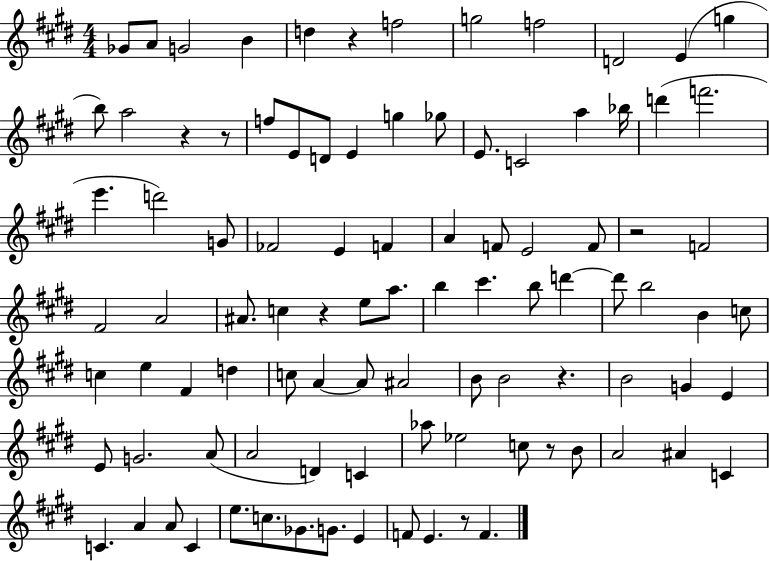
{
  \clef treble
  \numericTimeSignature
  \time 4/4
  \key e \major
  ges'8 a'8 g'2 b'4 | d''4 r4 f''2 | g''2 f''2 | d'2 e'4( g''4 | \break b''8) a''2 r4 r8 | f''8 e'8 d'8 e'4 g''4 ges''8 | e'8. c'2 a''4 bes''16 | d'''4( f'''2. | \break e'''4. d'''2) g'8 | fes'2 e'4 f'4 | a'4 f'8 e'2 f'8 | r2 f'2 | \break fis'2 a'2 | ais'8. c''4 r4 e''8 a''8. | b''4 cis'''4. b''8 d'''4~ | d'''8 b''2 b'4 c''8 | \break c''4 e''4 fis'4 d''4 | c''8 a'4~ a'8 ais'2 | b'8 b'2 r4. | b'2 g'4 e'4 | \break e'8 g'2. a'8( | a'2 d'4) c'4 | aes''8 ees''2 c''8 r8 b'8 | a'2 ais'4 c'4 | \break c'4. a'4 a'8 c'4 | e''8. c''8. ges'8. g'8. e'4 | f'8 e'4. r8 f'4. | \bar "|."
}